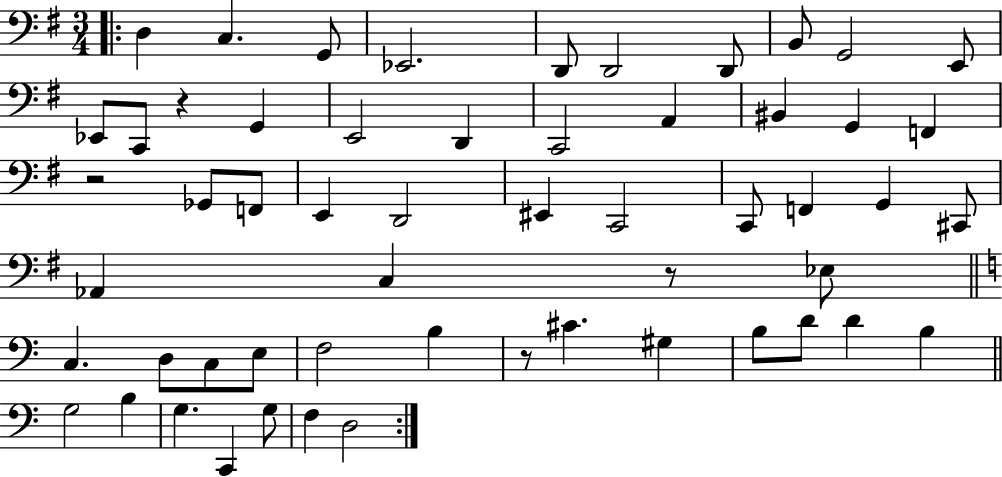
{
  \clef bass
  \numericTimeSignature
  \time 3/4
  \key g \major
  \repeat volta 2 { \bar ".|:" d4 c4. g,8 | ees,2. | d,8 d,2 d,8 | b,8 g,2 e,8 | \break ees,8 c,8 r4 g,4 | e,2 d,4 | c,2 a,4 | bis,4 g,4 f,4 | \break r2 ges,8 f,8 | e,4 d,2 | eis,4 c,2 | c,8 f,4 g,4 cis,8 | \break aes,4 c4 r8 ees8 | \bar "||" \break \key c \major c4. d8 c8 e8 | f2 b4 | r8 cis'4. gis4 | b8 d'8 d'4 b4 | \break \bar "||" \break \key c \major g2 b4 | g4. c,4 g8 | f4 d2 | }
}